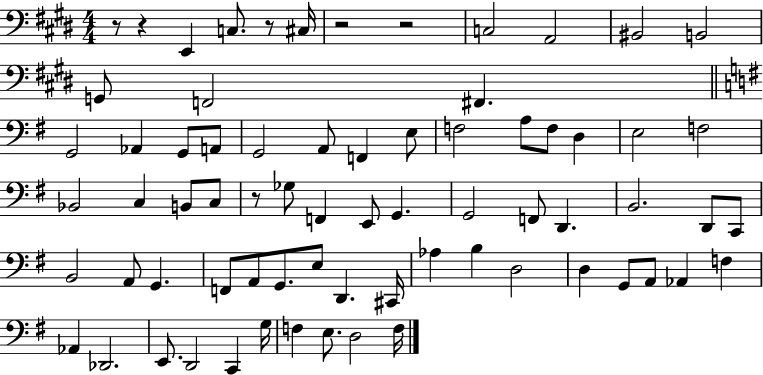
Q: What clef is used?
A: bass